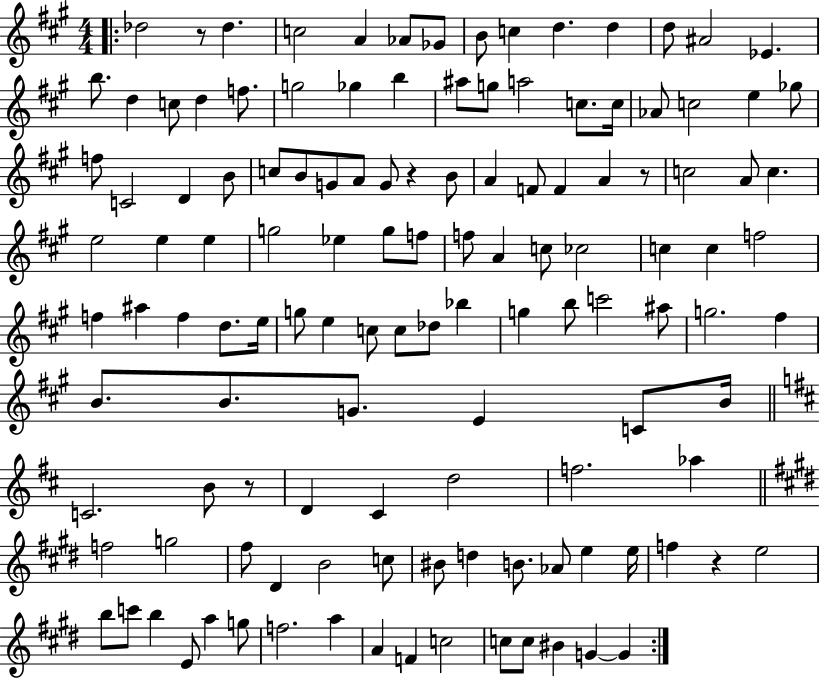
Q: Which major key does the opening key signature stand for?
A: A major